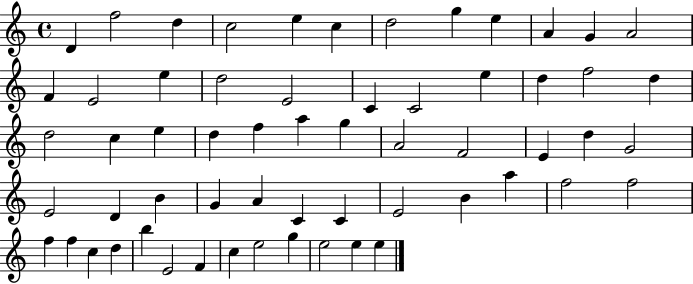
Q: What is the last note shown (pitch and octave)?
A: E5